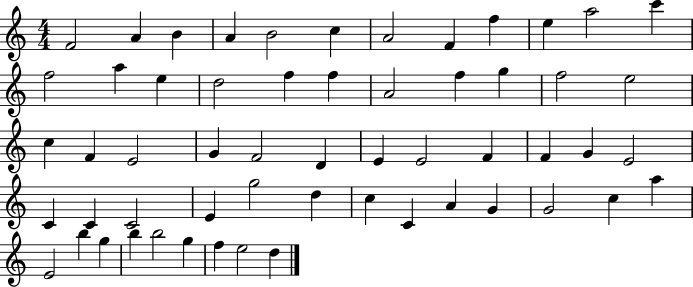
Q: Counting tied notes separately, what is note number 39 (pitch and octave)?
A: E4